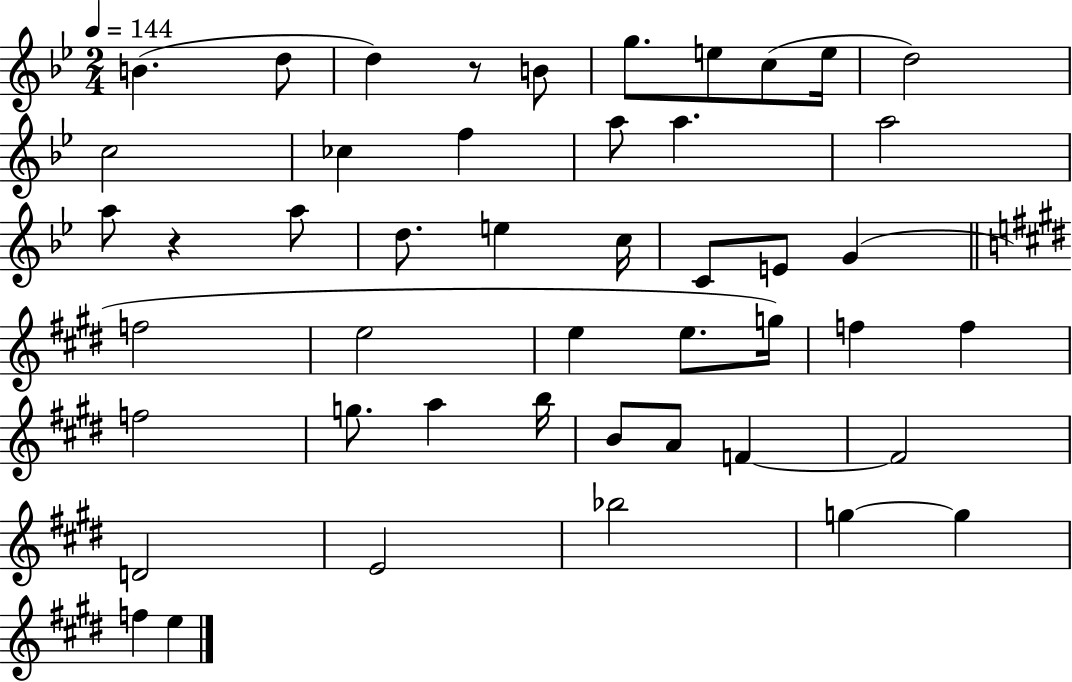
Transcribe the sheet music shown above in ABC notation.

X:1
T:
M:2/4
L:1/8
Q:1/4=144
K:Bb
(=B3 d | d2) z =B | g3/2 =e (c =e/2 | d4) |
c4 | _c2 f2 | a a3 | a4 |
a z2 a | d3/2 =e2 c/2 | C =E (G2 ||
K:E
=f4 | e4 | e2 e3/2 =g/2) | =f2 =f2 |
=f4 | =g3/2 a2 b/2 | B A =F2- | =F4 |
=D4 | E4 | _b4 | =g2- =g2 |
=f2 e2 |]